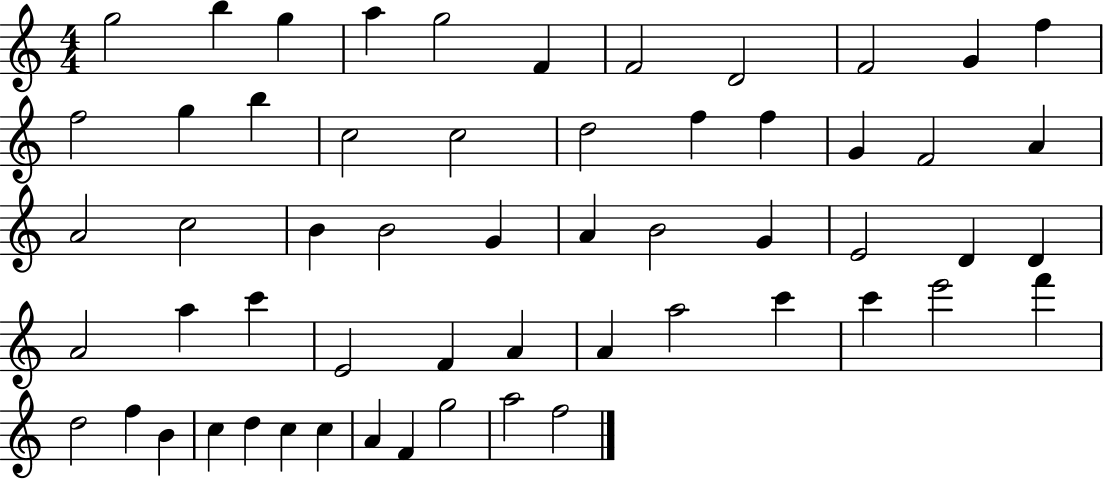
X:1
T:
M:4/4
L:1/8
K:C
g4 b2 g2 | a2 g4 F2 | F4 D4 | F4 G2 f2 |
f4 g2 b2 | c4 c4 | d4 f2 f2 | G2 F4 A2 |
A4 c4 | B2 B4 G2 | A2 B4 G2 | E4 D2 D2 |
A4 a2 c'2 | E4 F2 A2 | A2 a4 c'2 | c'2 e'4 f'2 |
d4 f2 B2 | c2 d2 c2 c2 | A2 F2 g4 | a4 f4 |]